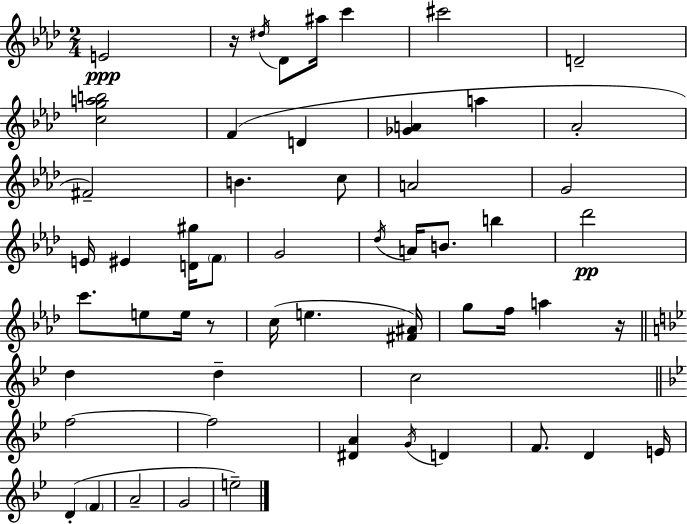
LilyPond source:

{
  \clef treble
  \numericTimeSignature
  \time 2/4
  \key aes \major
  e'2\ppp | r16 \acciaccatura { dis''16 } des'8 ais''16 c'''4 | cis'''2 | d'2-- | \break <c'' g'' a'' b''>2 | f'4( d'4 | <ges' a'>4 a''4 | aes'2-. | \break fis'2--) | b'4. c''8 | a'2 | g'2 | \break e'16 eis'4 <d' gis''>16 \parenthesize f'8 | g'2 | \acciaccatura { des''16 } a'16 b'8. b''4 | des'''2\pp | \break c'''8. e''8 e''16 r8 | c''16( e''4. <fis' ais'>16) | g''8 f''16 a''4 r16 | \bar "||" \break \key bes \major d''4 d''4-- | c''2 | \bar "||" \break \key bes \major f''2~ | f''2 | <dis' a'>4 \acciaccatura { g'16 } d'4 | f'8. d'4 e'16 | \break d'4-.( \parenthesize f'4 | a'2-- | g'2 | e''2--) | \break \bar "|."
}